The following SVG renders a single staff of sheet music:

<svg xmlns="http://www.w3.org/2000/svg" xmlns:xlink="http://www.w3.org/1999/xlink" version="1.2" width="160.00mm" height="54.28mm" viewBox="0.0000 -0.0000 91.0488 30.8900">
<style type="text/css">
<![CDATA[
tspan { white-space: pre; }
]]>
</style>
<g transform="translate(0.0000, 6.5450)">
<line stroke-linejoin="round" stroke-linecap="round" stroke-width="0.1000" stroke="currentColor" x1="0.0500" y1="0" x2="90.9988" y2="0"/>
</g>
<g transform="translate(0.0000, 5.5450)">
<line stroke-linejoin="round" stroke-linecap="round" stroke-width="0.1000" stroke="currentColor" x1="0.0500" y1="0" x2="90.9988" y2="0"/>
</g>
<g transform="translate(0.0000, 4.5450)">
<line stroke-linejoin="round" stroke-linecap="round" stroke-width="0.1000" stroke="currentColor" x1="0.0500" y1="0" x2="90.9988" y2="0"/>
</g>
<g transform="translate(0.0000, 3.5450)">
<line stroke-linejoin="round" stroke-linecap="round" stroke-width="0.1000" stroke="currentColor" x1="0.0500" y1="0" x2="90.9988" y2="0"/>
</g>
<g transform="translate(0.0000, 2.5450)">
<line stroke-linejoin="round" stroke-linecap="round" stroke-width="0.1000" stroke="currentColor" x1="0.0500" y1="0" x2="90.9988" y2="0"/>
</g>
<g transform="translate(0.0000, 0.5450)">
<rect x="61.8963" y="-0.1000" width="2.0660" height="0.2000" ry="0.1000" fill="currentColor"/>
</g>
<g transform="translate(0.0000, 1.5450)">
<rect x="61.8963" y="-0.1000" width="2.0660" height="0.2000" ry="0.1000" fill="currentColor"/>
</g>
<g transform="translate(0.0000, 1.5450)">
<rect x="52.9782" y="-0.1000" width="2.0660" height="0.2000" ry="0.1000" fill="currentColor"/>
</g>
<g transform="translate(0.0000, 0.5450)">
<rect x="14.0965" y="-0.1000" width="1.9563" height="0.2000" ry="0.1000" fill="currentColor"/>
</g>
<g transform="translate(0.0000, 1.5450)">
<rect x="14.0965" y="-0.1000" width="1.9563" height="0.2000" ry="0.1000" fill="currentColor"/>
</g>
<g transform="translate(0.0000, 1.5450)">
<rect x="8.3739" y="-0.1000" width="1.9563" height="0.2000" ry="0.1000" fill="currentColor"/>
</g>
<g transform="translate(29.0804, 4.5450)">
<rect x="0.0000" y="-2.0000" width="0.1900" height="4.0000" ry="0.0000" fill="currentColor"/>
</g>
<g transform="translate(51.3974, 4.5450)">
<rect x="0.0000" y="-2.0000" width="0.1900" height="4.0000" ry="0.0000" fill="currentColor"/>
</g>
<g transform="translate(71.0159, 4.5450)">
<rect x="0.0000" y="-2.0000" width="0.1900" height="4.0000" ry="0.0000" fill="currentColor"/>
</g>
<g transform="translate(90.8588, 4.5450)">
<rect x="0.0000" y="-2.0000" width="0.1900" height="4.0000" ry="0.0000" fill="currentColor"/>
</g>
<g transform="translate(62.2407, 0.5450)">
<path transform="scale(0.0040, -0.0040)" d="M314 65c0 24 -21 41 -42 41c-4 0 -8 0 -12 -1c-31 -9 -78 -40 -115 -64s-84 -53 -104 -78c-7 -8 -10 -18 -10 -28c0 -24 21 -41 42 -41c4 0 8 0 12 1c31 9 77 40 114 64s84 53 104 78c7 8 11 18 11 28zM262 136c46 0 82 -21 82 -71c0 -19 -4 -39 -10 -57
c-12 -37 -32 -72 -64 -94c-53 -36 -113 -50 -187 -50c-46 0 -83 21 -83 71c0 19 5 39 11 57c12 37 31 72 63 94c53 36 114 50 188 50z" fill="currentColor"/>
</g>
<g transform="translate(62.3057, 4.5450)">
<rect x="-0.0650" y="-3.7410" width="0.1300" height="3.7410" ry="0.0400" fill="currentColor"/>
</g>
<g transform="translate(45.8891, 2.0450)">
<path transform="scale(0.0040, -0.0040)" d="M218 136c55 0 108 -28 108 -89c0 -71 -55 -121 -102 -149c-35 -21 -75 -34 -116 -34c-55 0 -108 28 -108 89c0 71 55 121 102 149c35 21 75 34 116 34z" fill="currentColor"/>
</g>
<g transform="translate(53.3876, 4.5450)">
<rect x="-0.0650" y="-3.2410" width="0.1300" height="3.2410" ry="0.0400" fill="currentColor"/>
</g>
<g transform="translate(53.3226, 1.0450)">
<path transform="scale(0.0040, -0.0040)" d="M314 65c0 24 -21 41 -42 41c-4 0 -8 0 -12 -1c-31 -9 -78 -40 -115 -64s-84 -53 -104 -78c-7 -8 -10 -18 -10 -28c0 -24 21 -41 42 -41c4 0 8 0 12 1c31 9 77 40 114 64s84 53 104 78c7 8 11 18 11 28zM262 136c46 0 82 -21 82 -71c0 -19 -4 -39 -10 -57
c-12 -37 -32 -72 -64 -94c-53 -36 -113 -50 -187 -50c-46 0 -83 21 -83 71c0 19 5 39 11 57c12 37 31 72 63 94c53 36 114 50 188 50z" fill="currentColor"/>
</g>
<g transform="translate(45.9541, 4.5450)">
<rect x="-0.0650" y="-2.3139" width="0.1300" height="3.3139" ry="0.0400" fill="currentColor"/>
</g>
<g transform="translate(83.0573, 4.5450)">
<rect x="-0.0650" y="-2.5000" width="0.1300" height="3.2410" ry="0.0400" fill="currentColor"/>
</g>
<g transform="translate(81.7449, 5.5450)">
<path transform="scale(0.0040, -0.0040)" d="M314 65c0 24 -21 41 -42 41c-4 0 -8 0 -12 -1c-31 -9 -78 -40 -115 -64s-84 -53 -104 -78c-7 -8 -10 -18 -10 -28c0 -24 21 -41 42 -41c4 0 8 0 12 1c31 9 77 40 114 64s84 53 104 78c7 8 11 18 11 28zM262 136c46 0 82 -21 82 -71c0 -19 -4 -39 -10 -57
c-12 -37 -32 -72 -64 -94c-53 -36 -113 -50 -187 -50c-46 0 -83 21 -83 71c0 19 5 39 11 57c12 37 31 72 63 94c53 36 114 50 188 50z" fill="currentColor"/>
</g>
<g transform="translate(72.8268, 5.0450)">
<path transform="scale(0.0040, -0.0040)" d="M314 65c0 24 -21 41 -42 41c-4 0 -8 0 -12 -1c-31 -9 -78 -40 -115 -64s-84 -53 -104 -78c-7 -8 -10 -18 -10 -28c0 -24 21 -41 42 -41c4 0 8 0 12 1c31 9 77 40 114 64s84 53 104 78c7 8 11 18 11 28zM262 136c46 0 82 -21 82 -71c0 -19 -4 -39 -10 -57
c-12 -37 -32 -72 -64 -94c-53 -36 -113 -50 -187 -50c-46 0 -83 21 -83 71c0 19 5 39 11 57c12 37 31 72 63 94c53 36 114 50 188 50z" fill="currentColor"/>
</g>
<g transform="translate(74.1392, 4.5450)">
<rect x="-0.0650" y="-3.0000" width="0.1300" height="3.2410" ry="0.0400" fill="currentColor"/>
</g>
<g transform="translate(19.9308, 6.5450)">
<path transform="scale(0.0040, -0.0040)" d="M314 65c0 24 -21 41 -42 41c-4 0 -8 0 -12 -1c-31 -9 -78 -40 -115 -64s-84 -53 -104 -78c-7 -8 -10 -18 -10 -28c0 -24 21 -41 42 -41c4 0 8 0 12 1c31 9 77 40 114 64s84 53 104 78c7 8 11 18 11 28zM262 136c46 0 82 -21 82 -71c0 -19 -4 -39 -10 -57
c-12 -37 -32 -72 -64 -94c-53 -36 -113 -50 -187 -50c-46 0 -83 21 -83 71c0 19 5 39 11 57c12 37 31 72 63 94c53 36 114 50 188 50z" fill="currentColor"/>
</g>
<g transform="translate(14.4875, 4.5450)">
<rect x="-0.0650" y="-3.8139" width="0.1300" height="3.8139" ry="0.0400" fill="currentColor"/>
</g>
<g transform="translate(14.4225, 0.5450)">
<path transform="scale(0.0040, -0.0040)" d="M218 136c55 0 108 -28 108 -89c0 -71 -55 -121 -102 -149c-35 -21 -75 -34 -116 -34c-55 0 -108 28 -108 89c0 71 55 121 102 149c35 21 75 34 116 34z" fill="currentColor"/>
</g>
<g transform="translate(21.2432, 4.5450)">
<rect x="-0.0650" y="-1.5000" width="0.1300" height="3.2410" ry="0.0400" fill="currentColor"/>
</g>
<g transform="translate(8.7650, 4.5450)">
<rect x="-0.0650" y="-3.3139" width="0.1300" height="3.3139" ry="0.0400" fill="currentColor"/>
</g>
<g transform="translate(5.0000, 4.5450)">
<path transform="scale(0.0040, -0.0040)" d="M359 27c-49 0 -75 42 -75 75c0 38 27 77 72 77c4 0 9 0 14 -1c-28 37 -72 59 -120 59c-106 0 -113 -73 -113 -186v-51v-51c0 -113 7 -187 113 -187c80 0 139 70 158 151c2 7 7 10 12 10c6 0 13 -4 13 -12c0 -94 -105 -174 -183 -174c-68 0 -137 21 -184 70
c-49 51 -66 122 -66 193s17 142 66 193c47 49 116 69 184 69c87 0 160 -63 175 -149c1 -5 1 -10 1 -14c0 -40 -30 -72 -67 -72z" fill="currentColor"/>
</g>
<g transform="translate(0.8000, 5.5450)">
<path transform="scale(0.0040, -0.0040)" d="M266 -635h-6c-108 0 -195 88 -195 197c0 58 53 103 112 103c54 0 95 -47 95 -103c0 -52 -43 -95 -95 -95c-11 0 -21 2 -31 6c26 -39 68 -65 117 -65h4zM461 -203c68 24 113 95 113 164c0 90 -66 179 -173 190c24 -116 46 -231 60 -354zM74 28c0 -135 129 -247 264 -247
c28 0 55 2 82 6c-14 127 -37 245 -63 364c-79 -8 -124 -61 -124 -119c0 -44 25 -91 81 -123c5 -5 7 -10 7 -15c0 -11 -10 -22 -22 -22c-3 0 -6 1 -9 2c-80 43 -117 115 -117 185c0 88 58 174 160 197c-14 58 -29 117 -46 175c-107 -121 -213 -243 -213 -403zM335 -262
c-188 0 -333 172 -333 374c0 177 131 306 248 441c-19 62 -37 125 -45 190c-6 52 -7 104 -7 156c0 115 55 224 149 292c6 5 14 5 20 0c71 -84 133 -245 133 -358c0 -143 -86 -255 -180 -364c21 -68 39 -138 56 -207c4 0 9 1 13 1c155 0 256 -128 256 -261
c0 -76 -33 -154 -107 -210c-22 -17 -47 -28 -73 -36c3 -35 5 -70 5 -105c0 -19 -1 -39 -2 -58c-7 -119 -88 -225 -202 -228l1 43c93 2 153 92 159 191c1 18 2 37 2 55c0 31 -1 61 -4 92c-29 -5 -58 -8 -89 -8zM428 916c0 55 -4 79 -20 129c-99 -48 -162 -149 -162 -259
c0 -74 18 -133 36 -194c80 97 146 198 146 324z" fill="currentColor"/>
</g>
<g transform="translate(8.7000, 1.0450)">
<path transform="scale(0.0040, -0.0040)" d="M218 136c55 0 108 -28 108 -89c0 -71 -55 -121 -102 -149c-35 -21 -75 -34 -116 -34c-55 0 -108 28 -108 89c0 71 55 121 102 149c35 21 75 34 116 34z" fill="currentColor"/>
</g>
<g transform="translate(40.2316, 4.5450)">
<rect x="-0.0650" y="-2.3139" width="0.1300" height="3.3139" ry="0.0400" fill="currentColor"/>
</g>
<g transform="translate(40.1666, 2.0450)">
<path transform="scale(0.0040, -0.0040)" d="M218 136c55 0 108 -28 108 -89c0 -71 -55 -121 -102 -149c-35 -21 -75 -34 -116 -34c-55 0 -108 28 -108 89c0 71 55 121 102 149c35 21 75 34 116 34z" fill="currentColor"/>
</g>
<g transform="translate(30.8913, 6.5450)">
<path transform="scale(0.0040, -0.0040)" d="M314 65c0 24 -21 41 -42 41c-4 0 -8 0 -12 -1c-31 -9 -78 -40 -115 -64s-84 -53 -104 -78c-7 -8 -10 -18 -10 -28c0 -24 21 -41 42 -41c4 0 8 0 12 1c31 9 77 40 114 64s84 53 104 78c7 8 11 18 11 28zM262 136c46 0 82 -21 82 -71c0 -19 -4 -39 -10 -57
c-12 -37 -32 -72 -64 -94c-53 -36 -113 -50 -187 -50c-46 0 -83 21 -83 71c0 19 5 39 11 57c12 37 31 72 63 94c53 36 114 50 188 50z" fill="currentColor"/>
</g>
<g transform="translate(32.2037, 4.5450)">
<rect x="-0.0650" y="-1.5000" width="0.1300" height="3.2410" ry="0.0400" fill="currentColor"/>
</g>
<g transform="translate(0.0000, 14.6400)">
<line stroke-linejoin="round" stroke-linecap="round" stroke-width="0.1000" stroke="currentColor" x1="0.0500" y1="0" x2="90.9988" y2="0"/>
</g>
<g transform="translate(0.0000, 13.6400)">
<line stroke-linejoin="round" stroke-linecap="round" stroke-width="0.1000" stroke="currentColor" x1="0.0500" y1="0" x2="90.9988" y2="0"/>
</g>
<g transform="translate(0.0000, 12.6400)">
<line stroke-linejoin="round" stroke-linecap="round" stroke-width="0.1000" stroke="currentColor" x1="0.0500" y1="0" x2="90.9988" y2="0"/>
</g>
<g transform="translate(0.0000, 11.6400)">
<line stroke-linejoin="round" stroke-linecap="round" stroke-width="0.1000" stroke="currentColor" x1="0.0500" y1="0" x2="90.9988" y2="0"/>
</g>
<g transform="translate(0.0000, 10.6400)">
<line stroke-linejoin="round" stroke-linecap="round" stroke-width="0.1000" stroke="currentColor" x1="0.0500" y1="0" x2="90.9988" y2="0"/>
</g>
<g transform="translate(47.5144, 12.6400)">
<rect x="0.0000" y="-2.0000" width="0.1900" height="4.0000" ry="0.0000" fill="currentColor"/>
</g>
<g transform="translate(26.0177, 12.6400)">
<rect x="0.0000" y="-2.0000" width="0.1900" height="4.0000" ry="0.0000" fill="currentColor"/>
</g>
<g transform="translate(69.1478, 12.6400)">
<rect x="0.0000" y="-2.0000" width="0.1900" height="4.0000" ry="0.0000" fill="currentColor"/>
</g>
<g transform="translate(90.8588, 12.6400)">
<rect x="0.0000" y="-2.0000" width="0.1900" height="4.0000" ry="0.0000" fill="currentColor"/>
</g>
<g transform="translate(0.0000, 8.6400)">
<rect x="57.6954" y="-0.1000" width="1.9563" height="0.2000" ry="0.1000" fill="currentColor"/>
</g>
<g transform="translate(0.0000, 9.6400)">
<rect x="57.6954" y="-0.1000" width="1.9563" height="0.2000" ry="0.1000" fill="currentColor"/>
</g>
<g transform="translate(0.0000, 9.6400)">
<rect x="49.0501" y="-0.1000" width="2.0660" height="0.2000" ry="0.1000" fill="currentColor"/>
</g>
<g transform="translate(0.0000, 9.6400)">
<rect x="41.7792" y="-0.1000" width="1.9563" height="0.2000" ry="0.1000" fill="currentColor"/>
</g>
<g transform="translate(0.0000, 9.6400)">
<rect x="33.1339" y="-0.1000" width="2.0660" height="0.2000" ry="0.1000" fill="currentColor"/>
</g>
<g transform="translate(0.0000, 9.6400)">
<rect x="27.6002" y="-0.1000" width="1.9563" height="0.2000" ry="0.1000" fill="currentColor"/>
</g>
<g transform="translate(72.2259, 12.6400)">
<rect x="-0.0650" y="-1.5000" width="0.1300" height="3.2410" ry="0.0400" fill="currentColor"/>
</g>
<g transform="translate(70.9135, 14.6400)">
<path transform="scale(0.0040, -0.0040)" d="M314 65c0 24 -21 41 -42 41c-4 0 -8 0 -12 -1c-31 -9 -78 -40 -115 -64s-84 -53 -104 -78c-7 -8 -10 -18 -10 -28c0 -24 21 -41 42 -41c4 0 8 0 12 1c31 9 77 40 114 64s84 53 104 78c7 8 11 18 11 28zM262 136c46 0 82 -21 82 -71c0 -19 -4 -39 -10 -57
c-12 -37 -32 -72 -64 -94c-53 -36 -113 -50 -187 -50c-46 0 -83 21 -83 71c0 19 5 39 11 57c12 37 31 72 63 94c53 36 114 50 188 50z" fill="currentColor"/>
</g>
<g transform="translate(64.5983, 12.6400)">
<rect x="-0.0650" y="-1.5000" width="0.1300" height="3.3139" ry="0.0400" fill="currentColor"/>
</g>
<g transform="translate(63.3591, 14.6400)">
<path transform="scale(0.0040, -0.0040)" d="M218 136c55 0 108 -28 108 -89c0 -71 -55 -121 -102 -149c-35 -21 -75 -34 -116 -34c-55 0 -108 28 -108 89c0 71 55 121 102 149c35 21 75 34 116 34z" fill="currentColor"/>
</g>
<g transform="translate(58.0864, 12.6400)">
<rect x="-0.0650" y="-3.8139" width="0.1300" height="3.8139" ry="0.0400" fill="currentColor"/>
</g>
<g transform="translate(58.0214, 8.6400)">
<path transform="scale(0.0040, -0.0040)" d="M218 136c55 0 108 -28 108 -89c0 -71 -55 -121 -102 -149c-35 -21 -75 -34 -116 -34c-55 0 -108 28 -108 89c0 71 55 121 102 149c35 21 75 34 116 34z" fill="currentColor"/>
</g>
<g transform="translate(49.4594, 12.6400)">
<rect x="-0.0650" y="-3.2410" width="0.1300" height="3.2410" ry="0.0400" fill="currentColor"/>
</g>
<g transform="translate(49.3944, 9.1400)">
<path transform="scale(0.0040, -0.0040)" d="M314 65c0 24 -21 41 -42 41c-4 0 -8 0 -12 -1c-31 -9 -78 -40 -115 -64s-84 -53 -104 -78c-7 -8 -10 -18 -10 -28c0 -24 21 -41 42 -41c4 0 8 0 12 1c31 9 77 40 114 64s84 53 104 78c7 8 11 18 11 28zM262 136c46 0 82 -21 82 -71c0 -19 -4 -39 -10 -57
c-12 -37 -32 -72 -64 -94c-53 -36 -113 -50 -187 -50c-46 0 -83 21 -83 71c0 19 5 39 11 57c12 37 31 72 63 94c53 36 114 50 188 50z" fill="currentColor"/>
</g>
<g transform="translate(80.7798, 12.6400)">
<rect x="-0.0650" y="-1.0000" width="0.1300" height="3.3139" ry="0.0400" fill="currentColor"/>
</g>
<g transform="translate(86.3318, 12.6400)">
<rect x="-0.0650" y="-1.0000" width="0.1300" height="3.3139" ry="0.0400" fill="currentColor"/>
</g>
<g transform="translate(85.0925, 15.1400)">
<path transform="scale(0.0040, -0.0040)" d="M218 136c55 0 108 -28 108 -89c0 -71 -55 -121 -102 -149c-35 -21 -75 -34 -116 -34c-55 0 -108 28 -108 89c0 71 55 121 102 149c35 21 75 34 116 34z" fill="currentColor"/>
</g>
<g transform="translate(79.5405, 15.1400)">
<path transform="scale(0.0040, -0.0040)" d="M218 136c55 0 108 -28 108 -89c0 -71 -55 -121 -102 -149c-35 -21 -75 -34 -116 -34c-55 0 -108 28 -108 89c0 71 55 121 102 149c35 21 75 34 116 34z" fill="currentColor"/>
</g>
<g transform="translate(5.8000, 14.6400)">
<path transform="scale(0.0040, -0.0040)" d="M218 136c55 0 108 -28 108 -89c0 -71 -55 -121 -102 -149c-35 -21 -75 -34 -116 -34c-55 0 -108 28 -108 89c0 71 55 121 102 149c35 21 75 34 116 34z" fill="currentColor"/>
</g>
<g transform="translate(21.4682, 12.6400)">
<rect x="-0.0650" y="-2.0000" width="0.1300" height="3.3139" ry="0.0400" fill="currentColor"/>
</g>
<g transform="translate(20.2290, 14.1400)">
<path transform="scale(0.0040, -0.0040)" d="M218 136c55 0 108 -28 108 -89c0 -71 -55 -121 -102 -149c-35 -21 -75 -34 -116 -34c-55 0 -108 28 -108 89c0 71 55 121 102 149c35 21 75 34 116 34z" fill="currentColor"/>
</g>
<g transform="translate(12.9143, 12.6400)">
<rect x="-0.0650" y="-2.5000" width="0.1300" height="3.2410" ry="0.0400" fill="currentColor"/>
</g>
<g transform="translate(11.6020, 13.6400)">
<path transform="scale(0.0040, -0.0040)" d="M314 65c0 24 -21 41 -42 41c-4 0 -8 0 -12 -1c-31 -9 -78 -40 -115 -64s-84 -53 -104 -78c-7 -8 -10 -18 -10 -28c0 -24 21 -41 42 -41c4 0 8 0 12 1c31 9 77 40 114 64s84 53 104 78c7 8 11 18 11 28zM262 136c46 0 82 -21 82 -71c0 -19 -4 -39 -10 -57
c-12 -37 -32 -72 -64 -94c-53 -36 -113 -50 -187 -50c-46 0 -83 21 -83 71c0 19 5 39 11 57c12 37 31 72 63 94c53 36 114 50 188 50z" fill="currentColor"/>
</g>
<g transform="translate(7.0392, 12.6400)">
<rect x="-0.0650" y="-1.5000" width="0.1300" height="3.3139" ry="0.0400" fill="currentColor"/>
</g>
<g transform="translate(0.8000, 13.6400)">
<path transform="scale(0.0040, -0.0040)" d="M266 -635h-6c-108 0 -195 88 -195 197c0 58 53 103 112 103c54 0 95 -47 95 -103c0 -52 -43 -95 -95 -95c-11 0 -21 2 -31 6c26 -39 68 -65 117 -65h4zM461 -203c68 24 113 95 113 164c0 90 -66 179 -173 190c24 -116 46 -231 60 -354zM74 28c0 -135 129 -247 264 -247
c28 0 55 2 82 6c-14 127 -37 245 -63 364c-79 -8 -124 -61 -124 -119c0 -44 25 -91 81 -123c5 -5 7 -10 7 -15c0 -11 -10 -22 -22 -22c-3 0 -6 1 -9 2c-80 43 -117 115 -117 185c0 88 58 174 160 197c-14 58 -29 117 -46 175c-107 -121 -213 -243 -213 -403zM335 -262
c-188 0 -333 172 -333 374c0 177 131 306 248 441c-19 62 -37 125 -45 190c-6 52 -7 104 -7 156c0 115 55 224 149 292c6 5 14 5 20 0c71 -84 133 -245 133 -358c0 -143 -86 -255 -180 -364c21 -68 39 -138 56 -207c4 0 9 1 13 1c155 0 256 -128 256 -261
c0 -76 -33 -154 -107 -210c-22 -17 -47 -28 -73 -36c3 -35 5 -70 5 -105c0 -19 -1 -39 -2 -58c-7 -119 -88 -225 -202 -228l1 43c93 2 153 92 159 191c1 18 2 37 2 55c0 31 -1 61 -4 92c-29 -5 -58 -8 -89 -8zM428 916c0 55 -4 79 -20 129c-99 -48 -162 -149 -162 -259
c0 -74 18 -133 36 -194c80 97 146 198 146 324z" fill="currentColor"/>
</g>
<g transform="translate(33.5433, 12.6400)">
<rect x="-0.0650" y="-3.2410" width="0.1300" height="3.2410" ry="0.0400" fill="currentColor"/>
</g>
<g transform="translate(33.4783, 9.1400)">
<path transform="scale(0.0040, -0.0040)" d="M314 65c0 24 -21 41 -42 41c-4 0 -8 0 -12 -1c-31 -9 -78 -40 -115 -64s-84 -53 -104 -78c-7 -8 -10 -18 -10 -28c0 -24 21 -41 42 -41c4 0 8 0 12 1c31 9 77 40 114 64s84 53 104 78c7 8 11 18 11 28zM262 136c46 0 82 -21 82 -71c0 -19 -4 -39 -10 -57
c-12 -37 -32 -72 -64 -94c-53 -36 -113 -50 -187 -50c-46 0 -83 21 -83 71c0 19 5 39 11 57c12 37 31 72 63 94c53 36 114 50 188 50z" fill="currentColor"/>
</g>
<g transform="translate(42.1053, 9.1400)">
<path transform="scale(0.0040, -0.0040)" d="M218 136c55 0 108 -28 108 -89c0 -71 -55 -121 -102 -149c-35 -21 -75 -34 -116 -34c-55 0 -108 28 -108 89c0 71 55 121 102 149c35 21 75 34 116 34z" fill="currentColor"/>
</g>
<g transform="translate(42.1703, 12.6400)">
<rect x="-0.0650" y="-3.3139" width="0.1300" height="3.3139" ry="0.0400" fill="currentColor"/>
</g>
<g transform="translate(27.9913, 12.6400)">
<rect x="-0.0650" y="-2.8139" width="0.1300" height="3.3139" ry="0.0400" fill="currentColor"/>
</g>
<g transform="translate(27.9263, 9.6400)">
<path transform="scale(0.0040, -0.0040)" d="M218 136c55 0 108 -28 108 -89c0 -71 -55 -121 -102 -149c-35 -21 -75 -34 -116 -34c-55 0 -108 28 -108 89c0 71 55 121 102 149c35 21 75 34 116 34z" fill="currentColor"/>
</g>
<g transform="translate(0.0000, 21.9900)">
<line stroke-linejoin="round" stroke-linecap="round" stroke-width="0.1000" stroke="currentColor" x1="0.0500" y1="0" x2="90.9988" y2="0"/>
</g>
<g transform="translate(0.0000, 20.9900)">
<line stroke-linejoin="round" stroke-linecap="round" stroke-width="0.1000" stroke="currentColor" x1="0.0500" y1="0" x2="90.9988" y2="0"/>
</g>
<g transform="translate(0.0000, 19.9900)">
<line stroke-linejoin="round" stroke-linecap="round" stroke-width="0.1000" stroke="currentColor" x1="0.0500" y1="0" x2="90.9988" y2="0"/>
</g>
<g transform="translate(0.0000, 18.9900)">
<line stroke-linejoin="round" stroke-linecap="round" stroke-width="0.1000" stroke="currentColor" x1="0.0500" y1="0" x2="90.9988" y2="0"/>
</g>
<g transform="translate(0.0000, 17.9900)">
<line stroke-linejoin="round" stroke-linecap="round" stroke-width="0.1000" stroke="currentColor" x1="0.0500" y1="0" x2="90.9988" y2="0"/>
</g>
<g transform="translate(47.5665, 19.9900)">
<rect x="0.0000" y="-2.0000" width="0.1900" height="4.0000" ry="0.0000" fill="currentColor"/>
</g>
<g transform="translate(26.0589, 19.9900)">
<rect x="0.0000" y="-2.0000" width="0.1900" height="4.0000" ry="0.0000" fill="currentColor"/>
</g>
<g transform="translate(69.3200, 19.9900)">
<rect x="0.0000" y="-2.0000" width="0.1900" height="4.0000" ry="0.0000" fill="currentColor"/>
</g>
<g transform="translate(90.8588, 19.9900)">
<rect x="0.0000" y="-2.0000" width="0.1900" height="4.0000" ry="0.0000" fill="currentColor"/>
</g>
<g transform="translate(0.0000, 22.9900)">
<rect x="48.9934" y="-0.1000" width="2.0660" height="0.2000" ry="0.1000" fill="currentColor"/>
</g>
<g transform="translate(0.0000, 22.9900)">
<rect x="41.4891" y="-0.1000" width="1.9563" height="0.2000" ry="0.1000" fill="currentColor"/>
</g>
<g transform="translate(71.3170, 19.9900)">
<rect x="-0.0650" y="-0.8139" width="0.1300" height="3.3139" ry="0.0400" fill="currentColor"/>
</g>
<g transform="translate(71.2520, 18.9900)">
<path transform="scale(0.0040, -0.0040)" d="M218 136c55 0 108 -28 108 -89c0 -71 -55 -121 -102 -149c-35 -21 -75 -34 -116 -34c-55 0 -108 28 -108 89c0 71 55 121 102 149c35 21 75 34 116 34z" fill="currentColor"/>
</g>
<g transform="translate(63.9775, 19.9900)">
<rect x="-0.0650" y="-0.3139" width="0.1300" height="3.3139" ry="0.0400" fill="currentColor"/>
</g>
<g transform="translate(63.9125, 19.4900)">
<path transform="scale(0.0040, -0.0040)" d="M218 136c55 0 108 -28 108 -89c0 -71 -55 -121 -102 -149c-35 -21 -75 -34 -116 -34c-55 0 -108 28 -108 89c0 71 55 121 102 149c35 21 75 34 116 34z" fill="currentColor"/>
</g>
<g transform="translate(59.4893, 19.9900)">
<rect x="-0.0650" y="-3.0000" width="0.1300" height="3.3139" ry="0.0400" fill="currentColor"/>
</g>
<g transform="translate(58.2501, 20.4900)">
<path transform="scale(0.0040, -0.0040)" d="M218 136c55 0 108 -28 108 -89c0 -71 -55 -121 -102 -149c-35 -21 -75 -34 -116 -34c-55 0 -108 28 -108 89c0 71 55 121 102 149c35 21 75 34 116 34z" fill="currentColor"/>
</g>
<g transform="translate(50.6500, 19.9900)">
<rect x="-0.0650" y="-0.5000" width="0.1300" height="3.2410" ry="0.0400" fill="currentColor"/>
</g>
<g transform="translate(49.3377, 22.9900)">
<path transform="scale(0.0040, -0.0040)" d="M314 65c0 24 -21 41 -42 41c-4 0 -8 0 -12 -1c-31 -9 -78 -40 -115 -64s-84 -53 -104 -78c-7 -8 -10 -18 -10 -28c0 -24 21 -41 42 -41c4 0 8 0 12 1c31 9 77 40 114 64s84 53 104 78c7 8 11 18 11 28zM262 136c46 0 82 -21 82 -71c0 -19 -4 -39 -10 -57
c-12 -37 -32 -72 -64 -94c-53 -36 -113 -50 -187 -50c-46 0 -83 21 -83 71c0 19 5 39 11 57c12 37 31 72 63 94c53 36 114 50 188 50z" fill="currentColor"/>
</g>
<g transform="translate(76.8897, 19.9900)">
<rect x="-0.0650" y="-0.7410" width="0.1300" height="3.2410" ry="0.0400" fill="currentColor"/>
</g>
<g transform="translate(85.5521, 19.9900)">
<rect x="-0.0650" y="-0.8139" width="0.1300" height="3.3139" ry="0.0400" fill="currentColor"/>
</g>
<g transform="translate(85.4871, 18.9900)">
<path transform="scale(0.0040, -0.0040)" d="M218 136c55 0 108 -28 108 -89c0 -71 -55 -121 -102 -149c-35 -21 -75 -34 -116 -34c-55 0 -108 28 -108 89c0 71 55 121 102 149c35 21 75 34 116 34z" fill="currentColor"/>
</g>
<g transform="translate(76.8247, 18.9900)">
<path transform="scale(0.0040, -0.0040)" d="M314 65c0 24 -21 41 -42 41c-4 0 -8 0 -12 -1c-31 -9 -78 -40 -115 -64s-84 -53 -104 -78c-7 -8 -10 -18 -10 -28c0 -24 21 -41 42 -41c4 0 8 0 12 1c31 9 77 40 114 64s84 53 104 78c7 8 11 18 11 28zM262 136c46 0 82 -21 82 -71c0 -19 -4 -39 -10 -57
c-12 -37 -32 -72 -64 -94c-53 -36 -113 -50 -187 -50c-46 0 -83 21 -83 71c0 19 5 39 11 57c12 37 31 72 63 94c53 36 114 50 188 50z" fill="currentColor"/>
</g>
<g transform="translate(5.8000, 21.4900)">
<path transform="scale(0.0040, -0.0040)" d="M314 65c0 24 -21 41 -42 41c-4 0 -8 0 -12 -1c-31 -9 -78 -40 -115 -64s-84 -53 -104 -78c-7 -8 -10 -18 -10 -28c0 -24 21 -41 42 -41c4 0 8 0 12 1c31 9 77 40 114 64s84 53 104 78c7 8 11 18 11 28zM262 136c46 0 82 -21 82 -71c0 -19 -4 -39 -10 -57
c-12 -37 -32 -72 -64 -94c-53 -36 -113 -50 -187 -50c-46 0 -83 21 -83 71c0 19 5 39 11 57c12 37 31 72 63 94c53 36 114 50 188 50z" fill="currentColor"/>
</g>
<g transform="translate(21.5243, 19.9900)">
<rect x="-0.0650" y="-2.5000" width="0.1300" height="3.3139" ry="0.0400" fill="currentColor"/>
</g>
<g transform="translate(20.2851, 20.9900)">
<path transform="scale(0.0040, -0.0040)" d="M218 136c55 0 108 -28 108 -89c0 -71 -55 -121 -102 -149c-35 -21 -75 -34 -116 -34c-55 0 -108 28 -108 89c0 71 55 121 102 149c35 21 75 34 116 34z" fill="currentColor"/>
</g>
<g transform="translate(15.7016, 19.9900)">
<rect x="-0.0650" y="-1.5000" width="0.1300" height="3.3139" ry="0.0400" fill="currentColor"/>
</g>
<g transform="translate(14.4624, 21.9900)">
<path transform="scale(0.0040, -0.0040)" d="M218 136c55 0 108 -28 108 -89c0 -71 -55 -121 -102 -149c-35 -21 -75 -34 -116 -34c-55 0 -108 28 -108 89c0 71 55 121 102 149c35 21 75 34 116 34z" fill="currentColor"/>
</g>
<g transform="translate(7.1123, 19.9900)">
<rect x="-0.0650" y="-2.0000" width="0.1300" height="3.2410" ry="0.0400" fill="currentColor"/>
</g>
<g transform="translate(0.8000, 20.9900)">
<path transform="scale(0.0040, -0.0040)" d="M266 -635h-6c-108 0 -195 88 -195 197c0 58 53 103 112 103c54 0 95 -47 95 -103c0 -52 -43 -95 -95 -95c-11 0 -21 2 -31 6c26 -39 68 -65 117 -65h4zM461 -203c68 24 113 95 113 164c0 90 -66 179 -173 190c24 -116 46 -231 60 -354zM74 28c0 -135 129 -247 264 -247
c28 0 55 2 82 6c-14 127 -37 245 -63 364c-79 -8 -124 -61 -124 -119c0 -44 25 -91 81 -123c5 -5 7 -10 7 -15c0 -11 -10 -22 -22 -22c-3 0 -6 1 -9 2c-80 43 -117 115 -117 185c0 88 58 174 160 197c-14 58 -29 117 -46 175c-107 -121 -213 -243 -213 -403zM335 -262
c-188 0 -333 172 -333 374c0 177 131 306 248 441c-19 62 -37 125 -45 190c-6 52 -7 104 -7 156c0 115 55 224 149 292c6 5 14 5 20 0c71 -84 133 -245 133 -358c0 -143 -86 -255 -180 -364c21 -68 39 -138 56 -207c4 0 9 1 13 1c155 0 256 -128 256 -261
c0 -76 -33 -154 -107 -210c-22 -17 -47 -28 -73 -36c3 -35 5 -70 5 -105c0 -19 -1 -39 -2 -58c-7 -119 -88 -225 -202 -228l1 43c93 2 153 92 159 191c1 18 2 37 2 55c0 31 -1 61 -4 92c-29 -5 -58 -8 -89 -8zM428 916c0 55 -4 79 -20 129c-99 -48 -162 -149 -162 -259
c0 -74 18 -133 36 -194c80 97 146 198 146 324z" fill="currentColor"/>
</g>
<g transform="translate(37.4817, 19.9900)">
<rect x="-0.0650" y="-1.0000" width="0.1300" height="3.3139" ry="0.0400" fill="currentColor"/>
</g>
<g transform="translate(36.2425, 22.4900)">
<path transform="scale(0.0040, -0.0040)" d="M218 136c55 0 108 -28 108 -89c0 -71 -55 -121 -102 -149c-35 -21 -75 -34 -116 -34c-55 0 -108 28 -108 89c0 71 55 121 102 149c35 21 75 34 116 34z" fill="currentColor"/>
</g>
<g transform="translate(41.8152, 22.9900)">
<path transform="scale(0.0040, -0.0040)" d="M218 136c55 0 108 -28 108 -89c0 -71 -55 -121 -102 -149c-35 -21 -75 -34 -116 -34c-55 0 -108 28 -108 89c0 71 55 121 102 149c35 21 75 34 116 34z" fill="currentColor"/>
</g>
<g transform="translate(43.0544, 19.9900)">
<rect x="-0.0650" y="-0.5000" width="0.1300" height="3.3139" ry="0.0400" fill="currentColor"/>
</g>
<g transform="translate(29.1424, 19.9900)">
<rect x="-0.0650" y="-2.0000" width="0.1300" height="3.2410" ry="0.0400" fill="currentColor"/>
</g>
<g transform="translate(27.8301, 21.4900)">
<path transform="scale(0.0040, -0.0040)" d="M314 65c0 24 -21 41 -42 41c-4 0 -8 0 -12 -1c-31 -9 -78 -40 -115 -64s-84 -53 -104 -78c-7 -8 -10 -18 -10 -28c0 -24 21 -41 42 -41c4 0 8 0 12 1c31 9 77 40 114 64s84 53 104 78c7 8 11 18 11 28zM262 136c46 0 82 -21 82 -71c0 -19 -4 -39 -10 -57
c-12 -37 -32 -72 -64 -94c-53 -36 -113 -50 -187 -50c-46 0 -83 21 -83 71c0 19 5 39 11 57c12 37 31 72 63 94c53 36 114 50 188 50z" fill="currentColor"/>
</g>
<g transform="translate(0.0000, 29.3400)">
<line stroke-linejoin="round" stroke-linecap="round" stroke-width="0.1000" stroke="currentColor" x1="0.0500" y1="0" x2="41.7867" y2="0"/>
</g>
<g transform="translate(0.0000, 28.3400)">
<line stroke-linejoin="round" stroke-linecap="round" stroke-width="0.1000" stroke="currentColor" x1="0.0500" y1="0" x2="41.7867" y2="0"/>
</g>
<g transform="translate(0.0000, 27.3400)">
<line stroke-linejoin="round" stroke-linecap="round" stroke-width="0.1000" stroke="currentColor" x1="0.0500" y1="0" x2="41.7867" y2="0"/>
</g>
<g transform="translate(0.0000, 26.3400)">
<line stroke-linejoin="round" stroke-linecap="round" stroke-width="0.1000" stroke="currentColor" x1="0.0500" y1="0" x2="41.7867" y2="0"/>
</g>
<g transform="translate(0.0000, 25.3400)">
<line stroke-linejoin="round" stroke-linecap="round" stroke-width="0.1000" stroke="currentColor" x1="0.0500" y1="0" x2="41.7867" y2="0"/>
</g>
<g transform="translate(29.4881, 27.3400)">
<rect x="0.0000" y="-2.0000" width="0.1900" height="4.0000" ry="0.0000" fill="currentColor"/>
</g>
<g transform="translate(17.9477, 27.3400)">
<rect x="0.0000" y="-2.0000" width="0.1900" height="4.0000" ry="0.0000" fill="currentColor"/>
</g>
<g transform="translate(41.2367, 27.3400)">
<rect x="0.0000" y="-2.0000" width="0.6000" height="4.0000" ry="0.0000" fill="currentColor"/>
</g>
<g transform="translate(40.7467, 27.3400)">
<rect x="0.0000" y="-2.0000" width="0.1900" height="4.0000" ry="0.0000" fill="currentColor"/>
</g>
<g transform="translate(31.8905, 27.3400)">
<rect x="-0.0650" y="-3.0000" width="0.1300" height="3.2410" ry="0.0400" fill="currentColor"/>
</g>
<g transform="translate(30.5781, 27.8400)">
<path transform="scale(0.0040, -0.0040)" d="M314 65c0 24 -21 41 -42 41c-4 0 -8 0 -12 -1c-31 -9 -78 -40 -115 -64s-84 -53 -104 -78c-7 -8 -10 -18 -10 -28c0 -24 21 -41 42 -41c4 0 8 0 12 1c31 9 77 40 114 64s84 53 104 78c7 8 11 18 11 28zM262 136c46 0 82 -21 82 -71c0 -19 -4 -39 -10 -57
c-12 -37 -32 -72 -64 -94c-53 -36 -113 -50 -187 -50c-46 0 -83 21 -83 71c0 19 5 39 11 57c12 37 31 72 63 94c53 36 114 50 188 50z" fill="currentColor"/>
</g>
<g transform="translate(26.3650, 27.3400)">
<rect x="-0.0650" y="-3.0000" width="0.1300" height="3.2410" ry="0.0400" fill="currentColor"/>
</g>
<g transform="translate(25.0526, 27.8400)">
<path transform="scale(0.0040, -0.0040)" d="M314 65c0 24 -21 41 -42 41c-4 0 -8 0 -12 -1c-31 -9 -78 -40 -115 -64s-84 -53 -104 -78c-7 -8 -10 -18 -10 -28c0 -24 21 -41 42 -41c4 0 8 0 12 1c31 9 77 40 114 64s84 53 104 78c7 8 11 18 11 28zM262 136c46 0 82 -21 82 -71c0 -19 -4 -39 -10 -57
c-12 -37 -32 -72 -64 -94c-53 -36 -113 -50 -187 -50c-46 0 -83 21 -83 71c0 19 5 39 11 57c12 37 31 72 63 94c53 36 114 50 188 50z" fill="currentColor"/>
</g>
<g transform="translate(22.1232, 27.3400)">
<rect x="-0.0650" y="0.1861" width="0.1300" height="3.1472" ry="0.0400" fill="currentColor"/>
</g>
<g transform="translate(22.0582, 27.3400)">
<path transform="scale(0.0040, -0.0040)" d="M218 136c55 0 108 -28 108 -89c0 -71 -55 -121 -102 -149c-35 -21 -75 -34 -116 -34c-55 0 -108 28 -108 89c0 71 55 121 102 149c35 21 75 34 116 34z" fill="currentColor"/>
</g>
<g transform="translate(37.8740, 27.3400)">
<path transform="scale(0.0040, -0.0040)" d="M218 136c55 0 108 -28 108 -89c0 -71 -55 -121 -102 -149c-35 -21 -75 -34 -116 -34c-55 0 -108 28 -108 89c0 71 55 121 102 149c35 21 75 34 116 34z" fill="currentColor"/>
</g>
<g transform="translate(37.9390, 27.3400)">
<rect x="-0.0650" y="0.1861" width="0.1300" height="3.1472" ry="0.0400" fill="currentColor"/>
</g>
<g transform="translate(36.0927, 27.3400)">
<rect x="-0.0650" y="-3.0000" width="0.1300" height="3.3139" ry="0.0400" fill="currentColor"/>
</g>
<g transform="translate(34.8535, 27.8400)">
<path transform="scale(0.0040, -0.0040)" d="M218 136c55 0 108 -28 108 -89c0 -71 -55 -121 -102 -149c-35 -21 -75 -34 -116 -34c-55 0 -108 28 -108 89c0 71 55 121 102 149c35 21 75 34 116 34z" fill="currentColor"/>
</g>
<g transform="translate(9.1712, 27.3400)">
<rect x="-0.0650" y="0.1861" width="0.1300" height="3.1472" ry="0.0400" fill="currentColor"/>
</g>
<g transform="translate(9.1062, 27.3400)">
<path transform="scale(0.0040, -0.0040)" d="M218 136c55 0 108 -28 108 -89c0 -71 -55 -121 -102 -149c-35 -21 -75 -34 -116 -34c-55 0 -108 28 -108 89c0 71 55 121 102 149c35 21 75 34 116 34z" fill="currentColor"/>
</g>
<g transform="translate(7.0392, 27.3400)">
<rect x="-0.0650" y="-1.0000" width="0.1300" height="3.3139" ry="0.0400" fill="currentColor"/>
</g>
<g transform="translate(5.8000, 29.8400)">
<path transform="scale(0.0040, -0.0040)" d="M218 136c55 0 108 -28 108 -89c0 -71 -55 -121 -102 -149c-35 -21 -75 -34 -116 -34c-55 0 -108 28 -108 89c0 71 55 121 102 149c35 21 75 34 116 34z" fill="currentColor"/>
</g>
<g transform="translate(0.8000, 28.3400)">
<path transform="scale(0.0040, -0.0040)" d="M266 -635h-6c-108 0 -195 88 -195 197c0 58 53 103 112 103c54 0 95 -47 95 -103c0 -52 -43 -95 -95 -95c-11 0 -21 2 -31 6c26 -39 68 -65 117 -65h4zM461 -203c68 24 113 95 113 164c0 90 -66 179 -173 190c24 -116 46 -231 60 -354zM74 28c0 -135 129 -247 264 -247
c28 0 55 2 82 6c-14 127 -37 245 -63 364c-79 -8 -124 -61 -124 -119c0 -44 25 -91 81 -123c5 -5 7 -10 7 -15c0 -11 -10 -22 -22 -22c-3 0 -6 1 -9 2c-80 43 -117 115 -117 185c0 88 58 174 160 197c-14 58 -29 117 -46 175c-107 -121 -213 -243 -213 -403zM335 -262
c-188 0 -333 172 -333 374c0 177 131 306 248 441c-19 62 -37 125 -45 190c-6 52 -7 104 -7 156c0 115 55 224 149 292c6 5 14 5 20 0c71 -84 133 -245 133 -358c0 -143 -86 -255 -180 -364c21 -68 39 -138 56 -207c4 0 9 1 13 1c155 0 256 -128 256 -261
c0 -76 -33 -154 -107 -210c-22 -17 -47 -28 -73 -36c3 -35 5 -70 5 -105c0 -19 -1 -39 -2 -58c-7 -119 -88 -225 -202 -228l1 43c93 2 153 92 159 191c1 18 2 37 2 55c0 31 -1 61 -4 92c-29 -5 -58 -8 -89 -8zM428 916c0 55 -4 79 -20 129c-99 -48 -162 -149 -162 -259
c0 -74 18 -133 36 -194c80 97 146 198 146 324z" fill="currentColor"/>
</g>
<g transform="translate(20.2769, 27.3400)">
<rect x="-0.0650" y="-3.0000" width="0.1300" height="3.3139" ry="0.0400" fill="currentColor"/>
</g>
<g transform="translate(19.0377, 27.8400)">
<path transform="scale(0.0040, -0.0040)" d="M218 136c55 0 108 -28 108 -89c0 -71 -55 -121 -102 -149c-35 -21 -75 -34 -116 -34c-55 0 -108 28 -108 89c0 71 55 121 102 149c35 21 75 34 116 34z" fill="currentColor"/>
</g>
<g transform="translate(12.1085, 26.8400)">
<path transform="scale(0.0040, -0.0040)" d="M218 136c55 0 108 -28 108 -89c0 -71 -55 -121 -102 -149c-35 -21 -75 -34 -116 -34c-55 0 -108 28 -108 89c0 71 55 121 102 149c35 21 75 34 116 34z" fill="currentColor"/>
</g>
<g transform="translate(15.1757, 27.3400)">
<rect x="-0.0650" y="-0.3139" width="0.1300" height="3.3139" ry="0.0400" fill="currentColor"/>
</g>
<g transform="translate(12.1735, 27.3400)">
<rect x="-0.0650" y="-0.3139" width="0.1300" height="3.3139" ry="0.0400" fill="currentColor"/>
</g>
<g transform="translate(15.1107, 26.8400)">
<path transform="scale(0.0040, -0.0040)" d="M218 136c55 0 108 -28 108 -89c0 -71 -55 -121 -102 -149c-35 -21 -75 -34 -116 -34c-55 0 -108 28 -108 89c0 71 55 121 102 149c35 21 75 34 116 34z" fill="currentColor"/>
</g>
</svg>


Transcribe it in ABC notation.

X:1
T:
M:C
L:1/8
K:C
b2 c'2 E4 | E4 g2 g2 | b4 c'4 | A4 G4 |
E2 G4 F2 | a2 b4 b2 | b4 c'2 E2 | E4 D2 D2 |
F4 E2 G2 | F4 D2 C2 | C4 A2 c2 | d2 d4 d2 |
D2 B2 c2 c2 | A2 B2 A4 | A4 A2 B2 |]